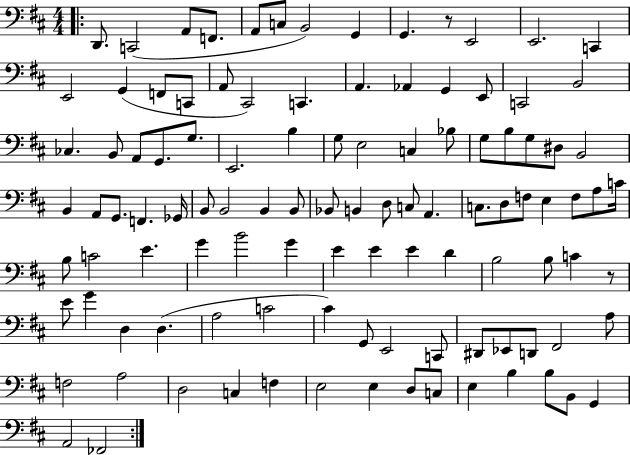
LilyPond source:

{
  \clef bass
  \numericTimeSignature
  \time 4/4
  \key d \major
  \repeat volta 2 { \bar ".|:" d,8. c,2( a,8 f,8. | a,8 c8 b,2) g,4 | g,4. r8 e,2 | e,2. c,4 | \break e,2 g,4( f,8 c,8 | a,8 cis,2) c,4. | a,4. aes,4 g,4 e,8 | c,2 b,2 | \break ces4. b,8 a,8 g,8. g8. | e,2. b4 | g8 e2 c4 bes8 | g8 b8 g8 dis8 b,2 | \break b,4 a,8 g,8. f,4. ges,16 | b,8 b,2 b,4 b,8 | bes,8 b,4 d8 c8 a,4. | c8. d8 f8 e4 f8 a8 c'16 | \break b8 c'2 e'4. | g'4 b'2 g'4 | e'4 e'4 e'4 d'4 | b2 b8 c'4 r8 | \break e'8 g'4 d4 d4.( | a2 c'2 | cis'4) g,8 e,2 c,8 | dis,8 ees,8 d,8 fis,2 a8 | \break f2 a2 | d2 c4 f4 | e2 e4 d8 c8 | e4 b4 b8 b,8 g,4 | \break a,2 fes,2 | }
}